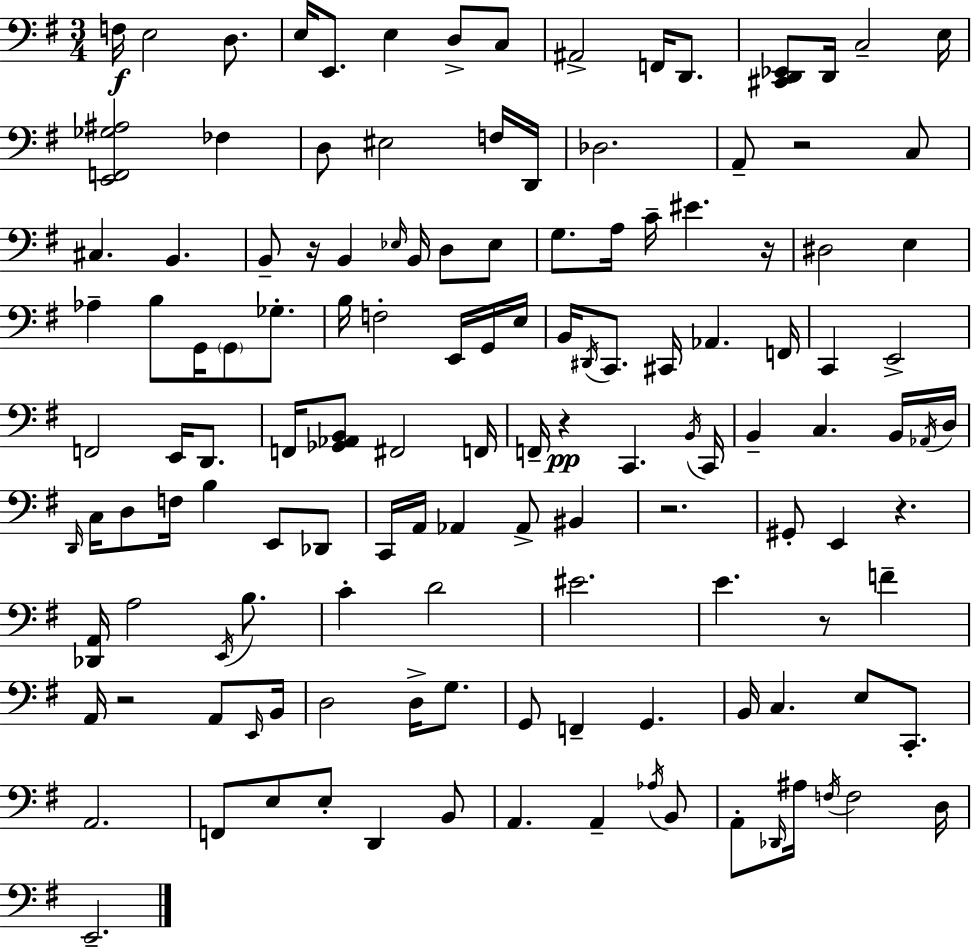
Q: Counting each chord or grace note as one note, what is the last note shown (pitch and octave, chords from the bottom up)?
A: E2